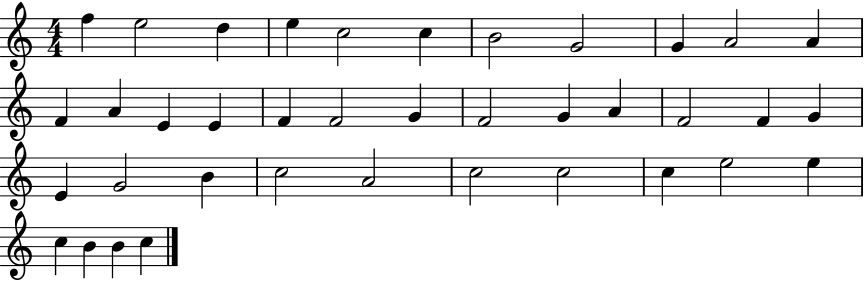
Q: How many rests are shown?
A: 0